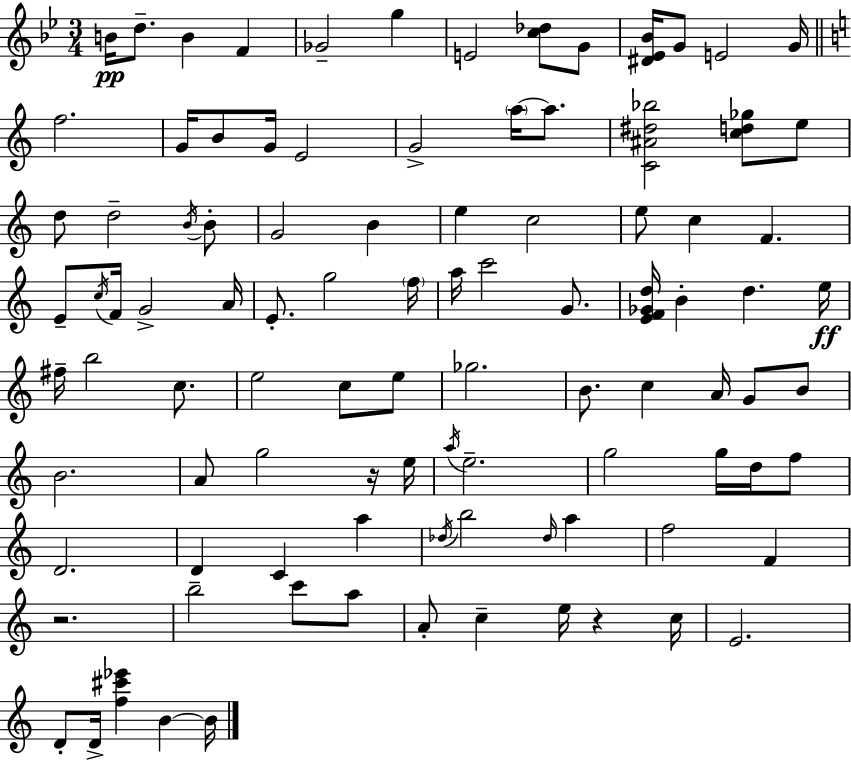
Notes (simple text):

B4/s D5/e. B4/q F4/q Gb4/h G5/q E4/h [C5,Db5]/e G4/e [D#4,Eb4,Bb4]/s G4/e E4/h G4/s F5/h. G4/s B4/e G4/s E4/h G4/h A5/s A5/e. [C4,A#4,D#5,Bb5]/h [C5,D5,Gb5]/e E5/e D5/e D5/h {B4/s} B4/e G4/h B4/q E5/q C5/h E5/e C5/q F4/q. E4/e {C5/s} F4/s G4/h A4/s E4/e. G5/h F5/s A5/s C6/h G4/e. [E4,F4,Gb4,D5]/s B4/q D5/q. E5/s F#5/s B5/h C5/e. E5/h C5/e E5/e Gb5/h. B4/e. C5/q A4/s G4/e B4/e B4/h. A4/e G5/h R/s E5/s {A5/s} E5/h. G5/h G5/s D5/s F5/e D4/h. D4/q C4/q A5/q {Db5/s} B5/h {Db5/s} A5/q F5/h F4/q R/h. B5/h C6/e A5/e A4/e C5/q E5/s R/q C5/s E4/h. D4/e D4/s [F5,C#6,Eb6]/q B4/q B4/s